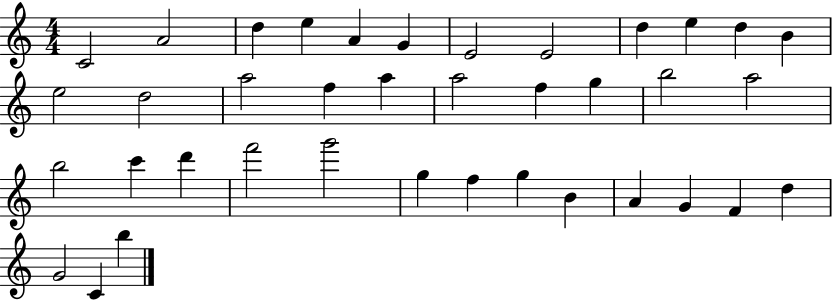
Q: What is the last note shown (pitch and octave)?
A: B5